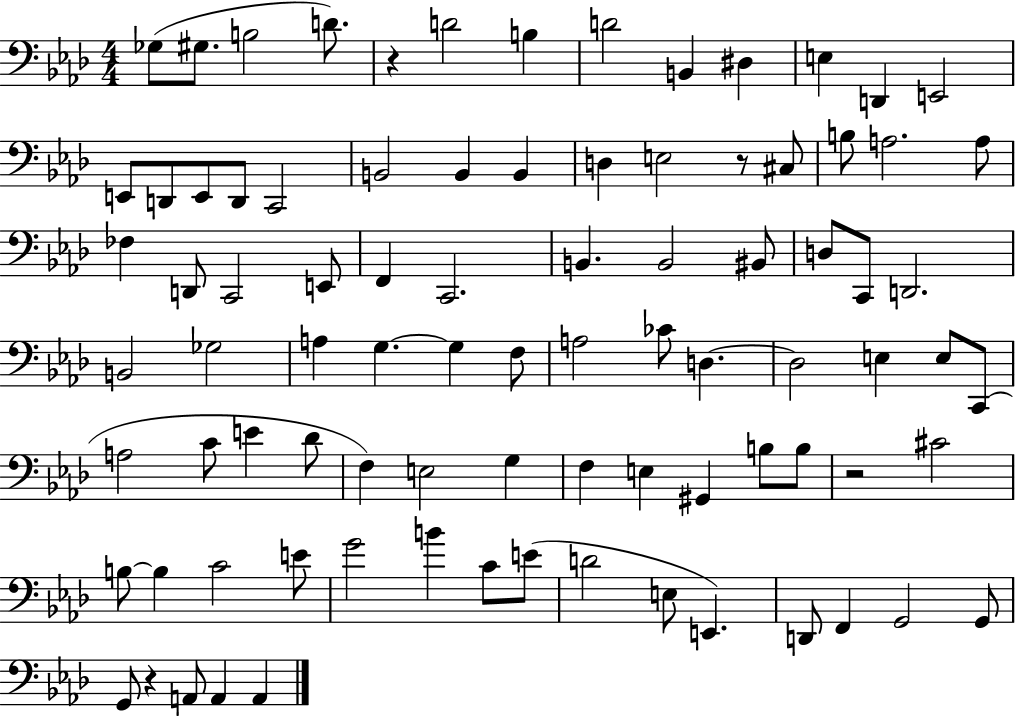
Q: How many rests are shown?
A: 4